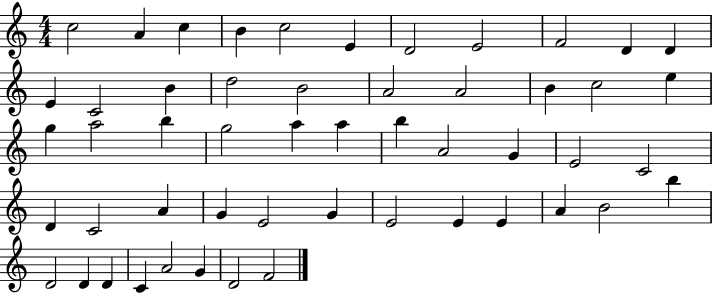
X:1
T:
M:4/4
L:1/8
K:C
c4 A2 c2 | B2 c4 E2 | D4 E4 | F4 D2 D2 |
E2 C4 B2 | d4 B4 | A4 A4 | B2 c4 e2 |
g2 a4 b2 | g4 a2 a2 | b2 A4 G2 | E4 C4 |
D2 C4 A2 | G2 E4 G2 | E4 E2 E2 | A2 B4 b2 |
D4 D2 D2 | C2 A4 G2 | D4 F4 |]